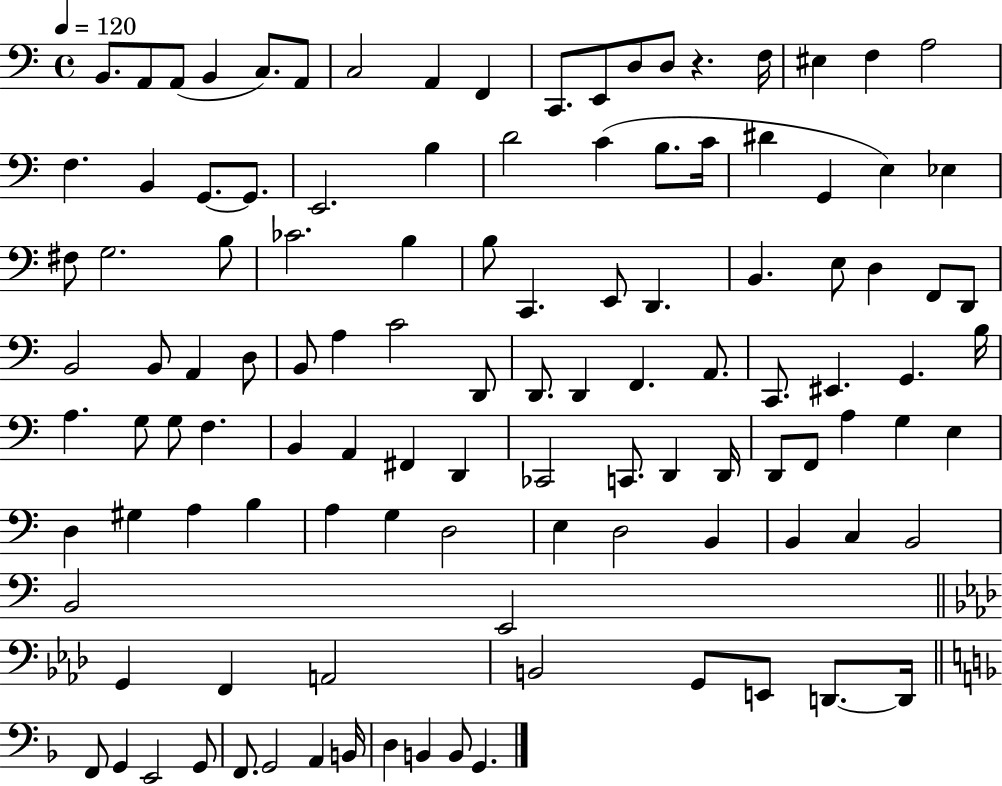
B2/e. A2/e A2/e B2/q C3/e. A2/e C3/h A2/q F2/q C2/e. E2/e D3/e D3/e R/q. F3/s E#3/q F3/q A3/h F3/q. B2/q G2/e. G2/e. E2/h. B3/q D4/h C4/q B3/e. C4/s D#4/q G2/q E3/q Eb3/q F#3/e G3/h. B3/e Cb4/h. B3/q B3/e C2/q. E2/e D2/q. B2/q. E3/e D3/q F2/e D2/e B2/h B2/e A2/q D3/e B2/e A3/q C4/h D2/e D2/e. D2/q F2/q. A2/e. C2/e. E#2/q. G2/q. B3/s A3/q. G3/e G3/e F3/q. B2/q A2/q F#2/q D2/q Cb2/h C2/e. D2/q D2/s D2/e F2/e A3/q G3/q E3/q D3/q G#3/q A3/q B3/q A3/q G3/q D3/h E3/q D3/h B2/q B2/q C3/q B2/h B2/h E2/h G2/q F2/q A2/h B2/h G2/e E2/e D2/e. D2/s F2/e G2/q E2/h G2/e F2/e. G2/h A2/q B2/s D3/q B2/q B2/e G2/q.